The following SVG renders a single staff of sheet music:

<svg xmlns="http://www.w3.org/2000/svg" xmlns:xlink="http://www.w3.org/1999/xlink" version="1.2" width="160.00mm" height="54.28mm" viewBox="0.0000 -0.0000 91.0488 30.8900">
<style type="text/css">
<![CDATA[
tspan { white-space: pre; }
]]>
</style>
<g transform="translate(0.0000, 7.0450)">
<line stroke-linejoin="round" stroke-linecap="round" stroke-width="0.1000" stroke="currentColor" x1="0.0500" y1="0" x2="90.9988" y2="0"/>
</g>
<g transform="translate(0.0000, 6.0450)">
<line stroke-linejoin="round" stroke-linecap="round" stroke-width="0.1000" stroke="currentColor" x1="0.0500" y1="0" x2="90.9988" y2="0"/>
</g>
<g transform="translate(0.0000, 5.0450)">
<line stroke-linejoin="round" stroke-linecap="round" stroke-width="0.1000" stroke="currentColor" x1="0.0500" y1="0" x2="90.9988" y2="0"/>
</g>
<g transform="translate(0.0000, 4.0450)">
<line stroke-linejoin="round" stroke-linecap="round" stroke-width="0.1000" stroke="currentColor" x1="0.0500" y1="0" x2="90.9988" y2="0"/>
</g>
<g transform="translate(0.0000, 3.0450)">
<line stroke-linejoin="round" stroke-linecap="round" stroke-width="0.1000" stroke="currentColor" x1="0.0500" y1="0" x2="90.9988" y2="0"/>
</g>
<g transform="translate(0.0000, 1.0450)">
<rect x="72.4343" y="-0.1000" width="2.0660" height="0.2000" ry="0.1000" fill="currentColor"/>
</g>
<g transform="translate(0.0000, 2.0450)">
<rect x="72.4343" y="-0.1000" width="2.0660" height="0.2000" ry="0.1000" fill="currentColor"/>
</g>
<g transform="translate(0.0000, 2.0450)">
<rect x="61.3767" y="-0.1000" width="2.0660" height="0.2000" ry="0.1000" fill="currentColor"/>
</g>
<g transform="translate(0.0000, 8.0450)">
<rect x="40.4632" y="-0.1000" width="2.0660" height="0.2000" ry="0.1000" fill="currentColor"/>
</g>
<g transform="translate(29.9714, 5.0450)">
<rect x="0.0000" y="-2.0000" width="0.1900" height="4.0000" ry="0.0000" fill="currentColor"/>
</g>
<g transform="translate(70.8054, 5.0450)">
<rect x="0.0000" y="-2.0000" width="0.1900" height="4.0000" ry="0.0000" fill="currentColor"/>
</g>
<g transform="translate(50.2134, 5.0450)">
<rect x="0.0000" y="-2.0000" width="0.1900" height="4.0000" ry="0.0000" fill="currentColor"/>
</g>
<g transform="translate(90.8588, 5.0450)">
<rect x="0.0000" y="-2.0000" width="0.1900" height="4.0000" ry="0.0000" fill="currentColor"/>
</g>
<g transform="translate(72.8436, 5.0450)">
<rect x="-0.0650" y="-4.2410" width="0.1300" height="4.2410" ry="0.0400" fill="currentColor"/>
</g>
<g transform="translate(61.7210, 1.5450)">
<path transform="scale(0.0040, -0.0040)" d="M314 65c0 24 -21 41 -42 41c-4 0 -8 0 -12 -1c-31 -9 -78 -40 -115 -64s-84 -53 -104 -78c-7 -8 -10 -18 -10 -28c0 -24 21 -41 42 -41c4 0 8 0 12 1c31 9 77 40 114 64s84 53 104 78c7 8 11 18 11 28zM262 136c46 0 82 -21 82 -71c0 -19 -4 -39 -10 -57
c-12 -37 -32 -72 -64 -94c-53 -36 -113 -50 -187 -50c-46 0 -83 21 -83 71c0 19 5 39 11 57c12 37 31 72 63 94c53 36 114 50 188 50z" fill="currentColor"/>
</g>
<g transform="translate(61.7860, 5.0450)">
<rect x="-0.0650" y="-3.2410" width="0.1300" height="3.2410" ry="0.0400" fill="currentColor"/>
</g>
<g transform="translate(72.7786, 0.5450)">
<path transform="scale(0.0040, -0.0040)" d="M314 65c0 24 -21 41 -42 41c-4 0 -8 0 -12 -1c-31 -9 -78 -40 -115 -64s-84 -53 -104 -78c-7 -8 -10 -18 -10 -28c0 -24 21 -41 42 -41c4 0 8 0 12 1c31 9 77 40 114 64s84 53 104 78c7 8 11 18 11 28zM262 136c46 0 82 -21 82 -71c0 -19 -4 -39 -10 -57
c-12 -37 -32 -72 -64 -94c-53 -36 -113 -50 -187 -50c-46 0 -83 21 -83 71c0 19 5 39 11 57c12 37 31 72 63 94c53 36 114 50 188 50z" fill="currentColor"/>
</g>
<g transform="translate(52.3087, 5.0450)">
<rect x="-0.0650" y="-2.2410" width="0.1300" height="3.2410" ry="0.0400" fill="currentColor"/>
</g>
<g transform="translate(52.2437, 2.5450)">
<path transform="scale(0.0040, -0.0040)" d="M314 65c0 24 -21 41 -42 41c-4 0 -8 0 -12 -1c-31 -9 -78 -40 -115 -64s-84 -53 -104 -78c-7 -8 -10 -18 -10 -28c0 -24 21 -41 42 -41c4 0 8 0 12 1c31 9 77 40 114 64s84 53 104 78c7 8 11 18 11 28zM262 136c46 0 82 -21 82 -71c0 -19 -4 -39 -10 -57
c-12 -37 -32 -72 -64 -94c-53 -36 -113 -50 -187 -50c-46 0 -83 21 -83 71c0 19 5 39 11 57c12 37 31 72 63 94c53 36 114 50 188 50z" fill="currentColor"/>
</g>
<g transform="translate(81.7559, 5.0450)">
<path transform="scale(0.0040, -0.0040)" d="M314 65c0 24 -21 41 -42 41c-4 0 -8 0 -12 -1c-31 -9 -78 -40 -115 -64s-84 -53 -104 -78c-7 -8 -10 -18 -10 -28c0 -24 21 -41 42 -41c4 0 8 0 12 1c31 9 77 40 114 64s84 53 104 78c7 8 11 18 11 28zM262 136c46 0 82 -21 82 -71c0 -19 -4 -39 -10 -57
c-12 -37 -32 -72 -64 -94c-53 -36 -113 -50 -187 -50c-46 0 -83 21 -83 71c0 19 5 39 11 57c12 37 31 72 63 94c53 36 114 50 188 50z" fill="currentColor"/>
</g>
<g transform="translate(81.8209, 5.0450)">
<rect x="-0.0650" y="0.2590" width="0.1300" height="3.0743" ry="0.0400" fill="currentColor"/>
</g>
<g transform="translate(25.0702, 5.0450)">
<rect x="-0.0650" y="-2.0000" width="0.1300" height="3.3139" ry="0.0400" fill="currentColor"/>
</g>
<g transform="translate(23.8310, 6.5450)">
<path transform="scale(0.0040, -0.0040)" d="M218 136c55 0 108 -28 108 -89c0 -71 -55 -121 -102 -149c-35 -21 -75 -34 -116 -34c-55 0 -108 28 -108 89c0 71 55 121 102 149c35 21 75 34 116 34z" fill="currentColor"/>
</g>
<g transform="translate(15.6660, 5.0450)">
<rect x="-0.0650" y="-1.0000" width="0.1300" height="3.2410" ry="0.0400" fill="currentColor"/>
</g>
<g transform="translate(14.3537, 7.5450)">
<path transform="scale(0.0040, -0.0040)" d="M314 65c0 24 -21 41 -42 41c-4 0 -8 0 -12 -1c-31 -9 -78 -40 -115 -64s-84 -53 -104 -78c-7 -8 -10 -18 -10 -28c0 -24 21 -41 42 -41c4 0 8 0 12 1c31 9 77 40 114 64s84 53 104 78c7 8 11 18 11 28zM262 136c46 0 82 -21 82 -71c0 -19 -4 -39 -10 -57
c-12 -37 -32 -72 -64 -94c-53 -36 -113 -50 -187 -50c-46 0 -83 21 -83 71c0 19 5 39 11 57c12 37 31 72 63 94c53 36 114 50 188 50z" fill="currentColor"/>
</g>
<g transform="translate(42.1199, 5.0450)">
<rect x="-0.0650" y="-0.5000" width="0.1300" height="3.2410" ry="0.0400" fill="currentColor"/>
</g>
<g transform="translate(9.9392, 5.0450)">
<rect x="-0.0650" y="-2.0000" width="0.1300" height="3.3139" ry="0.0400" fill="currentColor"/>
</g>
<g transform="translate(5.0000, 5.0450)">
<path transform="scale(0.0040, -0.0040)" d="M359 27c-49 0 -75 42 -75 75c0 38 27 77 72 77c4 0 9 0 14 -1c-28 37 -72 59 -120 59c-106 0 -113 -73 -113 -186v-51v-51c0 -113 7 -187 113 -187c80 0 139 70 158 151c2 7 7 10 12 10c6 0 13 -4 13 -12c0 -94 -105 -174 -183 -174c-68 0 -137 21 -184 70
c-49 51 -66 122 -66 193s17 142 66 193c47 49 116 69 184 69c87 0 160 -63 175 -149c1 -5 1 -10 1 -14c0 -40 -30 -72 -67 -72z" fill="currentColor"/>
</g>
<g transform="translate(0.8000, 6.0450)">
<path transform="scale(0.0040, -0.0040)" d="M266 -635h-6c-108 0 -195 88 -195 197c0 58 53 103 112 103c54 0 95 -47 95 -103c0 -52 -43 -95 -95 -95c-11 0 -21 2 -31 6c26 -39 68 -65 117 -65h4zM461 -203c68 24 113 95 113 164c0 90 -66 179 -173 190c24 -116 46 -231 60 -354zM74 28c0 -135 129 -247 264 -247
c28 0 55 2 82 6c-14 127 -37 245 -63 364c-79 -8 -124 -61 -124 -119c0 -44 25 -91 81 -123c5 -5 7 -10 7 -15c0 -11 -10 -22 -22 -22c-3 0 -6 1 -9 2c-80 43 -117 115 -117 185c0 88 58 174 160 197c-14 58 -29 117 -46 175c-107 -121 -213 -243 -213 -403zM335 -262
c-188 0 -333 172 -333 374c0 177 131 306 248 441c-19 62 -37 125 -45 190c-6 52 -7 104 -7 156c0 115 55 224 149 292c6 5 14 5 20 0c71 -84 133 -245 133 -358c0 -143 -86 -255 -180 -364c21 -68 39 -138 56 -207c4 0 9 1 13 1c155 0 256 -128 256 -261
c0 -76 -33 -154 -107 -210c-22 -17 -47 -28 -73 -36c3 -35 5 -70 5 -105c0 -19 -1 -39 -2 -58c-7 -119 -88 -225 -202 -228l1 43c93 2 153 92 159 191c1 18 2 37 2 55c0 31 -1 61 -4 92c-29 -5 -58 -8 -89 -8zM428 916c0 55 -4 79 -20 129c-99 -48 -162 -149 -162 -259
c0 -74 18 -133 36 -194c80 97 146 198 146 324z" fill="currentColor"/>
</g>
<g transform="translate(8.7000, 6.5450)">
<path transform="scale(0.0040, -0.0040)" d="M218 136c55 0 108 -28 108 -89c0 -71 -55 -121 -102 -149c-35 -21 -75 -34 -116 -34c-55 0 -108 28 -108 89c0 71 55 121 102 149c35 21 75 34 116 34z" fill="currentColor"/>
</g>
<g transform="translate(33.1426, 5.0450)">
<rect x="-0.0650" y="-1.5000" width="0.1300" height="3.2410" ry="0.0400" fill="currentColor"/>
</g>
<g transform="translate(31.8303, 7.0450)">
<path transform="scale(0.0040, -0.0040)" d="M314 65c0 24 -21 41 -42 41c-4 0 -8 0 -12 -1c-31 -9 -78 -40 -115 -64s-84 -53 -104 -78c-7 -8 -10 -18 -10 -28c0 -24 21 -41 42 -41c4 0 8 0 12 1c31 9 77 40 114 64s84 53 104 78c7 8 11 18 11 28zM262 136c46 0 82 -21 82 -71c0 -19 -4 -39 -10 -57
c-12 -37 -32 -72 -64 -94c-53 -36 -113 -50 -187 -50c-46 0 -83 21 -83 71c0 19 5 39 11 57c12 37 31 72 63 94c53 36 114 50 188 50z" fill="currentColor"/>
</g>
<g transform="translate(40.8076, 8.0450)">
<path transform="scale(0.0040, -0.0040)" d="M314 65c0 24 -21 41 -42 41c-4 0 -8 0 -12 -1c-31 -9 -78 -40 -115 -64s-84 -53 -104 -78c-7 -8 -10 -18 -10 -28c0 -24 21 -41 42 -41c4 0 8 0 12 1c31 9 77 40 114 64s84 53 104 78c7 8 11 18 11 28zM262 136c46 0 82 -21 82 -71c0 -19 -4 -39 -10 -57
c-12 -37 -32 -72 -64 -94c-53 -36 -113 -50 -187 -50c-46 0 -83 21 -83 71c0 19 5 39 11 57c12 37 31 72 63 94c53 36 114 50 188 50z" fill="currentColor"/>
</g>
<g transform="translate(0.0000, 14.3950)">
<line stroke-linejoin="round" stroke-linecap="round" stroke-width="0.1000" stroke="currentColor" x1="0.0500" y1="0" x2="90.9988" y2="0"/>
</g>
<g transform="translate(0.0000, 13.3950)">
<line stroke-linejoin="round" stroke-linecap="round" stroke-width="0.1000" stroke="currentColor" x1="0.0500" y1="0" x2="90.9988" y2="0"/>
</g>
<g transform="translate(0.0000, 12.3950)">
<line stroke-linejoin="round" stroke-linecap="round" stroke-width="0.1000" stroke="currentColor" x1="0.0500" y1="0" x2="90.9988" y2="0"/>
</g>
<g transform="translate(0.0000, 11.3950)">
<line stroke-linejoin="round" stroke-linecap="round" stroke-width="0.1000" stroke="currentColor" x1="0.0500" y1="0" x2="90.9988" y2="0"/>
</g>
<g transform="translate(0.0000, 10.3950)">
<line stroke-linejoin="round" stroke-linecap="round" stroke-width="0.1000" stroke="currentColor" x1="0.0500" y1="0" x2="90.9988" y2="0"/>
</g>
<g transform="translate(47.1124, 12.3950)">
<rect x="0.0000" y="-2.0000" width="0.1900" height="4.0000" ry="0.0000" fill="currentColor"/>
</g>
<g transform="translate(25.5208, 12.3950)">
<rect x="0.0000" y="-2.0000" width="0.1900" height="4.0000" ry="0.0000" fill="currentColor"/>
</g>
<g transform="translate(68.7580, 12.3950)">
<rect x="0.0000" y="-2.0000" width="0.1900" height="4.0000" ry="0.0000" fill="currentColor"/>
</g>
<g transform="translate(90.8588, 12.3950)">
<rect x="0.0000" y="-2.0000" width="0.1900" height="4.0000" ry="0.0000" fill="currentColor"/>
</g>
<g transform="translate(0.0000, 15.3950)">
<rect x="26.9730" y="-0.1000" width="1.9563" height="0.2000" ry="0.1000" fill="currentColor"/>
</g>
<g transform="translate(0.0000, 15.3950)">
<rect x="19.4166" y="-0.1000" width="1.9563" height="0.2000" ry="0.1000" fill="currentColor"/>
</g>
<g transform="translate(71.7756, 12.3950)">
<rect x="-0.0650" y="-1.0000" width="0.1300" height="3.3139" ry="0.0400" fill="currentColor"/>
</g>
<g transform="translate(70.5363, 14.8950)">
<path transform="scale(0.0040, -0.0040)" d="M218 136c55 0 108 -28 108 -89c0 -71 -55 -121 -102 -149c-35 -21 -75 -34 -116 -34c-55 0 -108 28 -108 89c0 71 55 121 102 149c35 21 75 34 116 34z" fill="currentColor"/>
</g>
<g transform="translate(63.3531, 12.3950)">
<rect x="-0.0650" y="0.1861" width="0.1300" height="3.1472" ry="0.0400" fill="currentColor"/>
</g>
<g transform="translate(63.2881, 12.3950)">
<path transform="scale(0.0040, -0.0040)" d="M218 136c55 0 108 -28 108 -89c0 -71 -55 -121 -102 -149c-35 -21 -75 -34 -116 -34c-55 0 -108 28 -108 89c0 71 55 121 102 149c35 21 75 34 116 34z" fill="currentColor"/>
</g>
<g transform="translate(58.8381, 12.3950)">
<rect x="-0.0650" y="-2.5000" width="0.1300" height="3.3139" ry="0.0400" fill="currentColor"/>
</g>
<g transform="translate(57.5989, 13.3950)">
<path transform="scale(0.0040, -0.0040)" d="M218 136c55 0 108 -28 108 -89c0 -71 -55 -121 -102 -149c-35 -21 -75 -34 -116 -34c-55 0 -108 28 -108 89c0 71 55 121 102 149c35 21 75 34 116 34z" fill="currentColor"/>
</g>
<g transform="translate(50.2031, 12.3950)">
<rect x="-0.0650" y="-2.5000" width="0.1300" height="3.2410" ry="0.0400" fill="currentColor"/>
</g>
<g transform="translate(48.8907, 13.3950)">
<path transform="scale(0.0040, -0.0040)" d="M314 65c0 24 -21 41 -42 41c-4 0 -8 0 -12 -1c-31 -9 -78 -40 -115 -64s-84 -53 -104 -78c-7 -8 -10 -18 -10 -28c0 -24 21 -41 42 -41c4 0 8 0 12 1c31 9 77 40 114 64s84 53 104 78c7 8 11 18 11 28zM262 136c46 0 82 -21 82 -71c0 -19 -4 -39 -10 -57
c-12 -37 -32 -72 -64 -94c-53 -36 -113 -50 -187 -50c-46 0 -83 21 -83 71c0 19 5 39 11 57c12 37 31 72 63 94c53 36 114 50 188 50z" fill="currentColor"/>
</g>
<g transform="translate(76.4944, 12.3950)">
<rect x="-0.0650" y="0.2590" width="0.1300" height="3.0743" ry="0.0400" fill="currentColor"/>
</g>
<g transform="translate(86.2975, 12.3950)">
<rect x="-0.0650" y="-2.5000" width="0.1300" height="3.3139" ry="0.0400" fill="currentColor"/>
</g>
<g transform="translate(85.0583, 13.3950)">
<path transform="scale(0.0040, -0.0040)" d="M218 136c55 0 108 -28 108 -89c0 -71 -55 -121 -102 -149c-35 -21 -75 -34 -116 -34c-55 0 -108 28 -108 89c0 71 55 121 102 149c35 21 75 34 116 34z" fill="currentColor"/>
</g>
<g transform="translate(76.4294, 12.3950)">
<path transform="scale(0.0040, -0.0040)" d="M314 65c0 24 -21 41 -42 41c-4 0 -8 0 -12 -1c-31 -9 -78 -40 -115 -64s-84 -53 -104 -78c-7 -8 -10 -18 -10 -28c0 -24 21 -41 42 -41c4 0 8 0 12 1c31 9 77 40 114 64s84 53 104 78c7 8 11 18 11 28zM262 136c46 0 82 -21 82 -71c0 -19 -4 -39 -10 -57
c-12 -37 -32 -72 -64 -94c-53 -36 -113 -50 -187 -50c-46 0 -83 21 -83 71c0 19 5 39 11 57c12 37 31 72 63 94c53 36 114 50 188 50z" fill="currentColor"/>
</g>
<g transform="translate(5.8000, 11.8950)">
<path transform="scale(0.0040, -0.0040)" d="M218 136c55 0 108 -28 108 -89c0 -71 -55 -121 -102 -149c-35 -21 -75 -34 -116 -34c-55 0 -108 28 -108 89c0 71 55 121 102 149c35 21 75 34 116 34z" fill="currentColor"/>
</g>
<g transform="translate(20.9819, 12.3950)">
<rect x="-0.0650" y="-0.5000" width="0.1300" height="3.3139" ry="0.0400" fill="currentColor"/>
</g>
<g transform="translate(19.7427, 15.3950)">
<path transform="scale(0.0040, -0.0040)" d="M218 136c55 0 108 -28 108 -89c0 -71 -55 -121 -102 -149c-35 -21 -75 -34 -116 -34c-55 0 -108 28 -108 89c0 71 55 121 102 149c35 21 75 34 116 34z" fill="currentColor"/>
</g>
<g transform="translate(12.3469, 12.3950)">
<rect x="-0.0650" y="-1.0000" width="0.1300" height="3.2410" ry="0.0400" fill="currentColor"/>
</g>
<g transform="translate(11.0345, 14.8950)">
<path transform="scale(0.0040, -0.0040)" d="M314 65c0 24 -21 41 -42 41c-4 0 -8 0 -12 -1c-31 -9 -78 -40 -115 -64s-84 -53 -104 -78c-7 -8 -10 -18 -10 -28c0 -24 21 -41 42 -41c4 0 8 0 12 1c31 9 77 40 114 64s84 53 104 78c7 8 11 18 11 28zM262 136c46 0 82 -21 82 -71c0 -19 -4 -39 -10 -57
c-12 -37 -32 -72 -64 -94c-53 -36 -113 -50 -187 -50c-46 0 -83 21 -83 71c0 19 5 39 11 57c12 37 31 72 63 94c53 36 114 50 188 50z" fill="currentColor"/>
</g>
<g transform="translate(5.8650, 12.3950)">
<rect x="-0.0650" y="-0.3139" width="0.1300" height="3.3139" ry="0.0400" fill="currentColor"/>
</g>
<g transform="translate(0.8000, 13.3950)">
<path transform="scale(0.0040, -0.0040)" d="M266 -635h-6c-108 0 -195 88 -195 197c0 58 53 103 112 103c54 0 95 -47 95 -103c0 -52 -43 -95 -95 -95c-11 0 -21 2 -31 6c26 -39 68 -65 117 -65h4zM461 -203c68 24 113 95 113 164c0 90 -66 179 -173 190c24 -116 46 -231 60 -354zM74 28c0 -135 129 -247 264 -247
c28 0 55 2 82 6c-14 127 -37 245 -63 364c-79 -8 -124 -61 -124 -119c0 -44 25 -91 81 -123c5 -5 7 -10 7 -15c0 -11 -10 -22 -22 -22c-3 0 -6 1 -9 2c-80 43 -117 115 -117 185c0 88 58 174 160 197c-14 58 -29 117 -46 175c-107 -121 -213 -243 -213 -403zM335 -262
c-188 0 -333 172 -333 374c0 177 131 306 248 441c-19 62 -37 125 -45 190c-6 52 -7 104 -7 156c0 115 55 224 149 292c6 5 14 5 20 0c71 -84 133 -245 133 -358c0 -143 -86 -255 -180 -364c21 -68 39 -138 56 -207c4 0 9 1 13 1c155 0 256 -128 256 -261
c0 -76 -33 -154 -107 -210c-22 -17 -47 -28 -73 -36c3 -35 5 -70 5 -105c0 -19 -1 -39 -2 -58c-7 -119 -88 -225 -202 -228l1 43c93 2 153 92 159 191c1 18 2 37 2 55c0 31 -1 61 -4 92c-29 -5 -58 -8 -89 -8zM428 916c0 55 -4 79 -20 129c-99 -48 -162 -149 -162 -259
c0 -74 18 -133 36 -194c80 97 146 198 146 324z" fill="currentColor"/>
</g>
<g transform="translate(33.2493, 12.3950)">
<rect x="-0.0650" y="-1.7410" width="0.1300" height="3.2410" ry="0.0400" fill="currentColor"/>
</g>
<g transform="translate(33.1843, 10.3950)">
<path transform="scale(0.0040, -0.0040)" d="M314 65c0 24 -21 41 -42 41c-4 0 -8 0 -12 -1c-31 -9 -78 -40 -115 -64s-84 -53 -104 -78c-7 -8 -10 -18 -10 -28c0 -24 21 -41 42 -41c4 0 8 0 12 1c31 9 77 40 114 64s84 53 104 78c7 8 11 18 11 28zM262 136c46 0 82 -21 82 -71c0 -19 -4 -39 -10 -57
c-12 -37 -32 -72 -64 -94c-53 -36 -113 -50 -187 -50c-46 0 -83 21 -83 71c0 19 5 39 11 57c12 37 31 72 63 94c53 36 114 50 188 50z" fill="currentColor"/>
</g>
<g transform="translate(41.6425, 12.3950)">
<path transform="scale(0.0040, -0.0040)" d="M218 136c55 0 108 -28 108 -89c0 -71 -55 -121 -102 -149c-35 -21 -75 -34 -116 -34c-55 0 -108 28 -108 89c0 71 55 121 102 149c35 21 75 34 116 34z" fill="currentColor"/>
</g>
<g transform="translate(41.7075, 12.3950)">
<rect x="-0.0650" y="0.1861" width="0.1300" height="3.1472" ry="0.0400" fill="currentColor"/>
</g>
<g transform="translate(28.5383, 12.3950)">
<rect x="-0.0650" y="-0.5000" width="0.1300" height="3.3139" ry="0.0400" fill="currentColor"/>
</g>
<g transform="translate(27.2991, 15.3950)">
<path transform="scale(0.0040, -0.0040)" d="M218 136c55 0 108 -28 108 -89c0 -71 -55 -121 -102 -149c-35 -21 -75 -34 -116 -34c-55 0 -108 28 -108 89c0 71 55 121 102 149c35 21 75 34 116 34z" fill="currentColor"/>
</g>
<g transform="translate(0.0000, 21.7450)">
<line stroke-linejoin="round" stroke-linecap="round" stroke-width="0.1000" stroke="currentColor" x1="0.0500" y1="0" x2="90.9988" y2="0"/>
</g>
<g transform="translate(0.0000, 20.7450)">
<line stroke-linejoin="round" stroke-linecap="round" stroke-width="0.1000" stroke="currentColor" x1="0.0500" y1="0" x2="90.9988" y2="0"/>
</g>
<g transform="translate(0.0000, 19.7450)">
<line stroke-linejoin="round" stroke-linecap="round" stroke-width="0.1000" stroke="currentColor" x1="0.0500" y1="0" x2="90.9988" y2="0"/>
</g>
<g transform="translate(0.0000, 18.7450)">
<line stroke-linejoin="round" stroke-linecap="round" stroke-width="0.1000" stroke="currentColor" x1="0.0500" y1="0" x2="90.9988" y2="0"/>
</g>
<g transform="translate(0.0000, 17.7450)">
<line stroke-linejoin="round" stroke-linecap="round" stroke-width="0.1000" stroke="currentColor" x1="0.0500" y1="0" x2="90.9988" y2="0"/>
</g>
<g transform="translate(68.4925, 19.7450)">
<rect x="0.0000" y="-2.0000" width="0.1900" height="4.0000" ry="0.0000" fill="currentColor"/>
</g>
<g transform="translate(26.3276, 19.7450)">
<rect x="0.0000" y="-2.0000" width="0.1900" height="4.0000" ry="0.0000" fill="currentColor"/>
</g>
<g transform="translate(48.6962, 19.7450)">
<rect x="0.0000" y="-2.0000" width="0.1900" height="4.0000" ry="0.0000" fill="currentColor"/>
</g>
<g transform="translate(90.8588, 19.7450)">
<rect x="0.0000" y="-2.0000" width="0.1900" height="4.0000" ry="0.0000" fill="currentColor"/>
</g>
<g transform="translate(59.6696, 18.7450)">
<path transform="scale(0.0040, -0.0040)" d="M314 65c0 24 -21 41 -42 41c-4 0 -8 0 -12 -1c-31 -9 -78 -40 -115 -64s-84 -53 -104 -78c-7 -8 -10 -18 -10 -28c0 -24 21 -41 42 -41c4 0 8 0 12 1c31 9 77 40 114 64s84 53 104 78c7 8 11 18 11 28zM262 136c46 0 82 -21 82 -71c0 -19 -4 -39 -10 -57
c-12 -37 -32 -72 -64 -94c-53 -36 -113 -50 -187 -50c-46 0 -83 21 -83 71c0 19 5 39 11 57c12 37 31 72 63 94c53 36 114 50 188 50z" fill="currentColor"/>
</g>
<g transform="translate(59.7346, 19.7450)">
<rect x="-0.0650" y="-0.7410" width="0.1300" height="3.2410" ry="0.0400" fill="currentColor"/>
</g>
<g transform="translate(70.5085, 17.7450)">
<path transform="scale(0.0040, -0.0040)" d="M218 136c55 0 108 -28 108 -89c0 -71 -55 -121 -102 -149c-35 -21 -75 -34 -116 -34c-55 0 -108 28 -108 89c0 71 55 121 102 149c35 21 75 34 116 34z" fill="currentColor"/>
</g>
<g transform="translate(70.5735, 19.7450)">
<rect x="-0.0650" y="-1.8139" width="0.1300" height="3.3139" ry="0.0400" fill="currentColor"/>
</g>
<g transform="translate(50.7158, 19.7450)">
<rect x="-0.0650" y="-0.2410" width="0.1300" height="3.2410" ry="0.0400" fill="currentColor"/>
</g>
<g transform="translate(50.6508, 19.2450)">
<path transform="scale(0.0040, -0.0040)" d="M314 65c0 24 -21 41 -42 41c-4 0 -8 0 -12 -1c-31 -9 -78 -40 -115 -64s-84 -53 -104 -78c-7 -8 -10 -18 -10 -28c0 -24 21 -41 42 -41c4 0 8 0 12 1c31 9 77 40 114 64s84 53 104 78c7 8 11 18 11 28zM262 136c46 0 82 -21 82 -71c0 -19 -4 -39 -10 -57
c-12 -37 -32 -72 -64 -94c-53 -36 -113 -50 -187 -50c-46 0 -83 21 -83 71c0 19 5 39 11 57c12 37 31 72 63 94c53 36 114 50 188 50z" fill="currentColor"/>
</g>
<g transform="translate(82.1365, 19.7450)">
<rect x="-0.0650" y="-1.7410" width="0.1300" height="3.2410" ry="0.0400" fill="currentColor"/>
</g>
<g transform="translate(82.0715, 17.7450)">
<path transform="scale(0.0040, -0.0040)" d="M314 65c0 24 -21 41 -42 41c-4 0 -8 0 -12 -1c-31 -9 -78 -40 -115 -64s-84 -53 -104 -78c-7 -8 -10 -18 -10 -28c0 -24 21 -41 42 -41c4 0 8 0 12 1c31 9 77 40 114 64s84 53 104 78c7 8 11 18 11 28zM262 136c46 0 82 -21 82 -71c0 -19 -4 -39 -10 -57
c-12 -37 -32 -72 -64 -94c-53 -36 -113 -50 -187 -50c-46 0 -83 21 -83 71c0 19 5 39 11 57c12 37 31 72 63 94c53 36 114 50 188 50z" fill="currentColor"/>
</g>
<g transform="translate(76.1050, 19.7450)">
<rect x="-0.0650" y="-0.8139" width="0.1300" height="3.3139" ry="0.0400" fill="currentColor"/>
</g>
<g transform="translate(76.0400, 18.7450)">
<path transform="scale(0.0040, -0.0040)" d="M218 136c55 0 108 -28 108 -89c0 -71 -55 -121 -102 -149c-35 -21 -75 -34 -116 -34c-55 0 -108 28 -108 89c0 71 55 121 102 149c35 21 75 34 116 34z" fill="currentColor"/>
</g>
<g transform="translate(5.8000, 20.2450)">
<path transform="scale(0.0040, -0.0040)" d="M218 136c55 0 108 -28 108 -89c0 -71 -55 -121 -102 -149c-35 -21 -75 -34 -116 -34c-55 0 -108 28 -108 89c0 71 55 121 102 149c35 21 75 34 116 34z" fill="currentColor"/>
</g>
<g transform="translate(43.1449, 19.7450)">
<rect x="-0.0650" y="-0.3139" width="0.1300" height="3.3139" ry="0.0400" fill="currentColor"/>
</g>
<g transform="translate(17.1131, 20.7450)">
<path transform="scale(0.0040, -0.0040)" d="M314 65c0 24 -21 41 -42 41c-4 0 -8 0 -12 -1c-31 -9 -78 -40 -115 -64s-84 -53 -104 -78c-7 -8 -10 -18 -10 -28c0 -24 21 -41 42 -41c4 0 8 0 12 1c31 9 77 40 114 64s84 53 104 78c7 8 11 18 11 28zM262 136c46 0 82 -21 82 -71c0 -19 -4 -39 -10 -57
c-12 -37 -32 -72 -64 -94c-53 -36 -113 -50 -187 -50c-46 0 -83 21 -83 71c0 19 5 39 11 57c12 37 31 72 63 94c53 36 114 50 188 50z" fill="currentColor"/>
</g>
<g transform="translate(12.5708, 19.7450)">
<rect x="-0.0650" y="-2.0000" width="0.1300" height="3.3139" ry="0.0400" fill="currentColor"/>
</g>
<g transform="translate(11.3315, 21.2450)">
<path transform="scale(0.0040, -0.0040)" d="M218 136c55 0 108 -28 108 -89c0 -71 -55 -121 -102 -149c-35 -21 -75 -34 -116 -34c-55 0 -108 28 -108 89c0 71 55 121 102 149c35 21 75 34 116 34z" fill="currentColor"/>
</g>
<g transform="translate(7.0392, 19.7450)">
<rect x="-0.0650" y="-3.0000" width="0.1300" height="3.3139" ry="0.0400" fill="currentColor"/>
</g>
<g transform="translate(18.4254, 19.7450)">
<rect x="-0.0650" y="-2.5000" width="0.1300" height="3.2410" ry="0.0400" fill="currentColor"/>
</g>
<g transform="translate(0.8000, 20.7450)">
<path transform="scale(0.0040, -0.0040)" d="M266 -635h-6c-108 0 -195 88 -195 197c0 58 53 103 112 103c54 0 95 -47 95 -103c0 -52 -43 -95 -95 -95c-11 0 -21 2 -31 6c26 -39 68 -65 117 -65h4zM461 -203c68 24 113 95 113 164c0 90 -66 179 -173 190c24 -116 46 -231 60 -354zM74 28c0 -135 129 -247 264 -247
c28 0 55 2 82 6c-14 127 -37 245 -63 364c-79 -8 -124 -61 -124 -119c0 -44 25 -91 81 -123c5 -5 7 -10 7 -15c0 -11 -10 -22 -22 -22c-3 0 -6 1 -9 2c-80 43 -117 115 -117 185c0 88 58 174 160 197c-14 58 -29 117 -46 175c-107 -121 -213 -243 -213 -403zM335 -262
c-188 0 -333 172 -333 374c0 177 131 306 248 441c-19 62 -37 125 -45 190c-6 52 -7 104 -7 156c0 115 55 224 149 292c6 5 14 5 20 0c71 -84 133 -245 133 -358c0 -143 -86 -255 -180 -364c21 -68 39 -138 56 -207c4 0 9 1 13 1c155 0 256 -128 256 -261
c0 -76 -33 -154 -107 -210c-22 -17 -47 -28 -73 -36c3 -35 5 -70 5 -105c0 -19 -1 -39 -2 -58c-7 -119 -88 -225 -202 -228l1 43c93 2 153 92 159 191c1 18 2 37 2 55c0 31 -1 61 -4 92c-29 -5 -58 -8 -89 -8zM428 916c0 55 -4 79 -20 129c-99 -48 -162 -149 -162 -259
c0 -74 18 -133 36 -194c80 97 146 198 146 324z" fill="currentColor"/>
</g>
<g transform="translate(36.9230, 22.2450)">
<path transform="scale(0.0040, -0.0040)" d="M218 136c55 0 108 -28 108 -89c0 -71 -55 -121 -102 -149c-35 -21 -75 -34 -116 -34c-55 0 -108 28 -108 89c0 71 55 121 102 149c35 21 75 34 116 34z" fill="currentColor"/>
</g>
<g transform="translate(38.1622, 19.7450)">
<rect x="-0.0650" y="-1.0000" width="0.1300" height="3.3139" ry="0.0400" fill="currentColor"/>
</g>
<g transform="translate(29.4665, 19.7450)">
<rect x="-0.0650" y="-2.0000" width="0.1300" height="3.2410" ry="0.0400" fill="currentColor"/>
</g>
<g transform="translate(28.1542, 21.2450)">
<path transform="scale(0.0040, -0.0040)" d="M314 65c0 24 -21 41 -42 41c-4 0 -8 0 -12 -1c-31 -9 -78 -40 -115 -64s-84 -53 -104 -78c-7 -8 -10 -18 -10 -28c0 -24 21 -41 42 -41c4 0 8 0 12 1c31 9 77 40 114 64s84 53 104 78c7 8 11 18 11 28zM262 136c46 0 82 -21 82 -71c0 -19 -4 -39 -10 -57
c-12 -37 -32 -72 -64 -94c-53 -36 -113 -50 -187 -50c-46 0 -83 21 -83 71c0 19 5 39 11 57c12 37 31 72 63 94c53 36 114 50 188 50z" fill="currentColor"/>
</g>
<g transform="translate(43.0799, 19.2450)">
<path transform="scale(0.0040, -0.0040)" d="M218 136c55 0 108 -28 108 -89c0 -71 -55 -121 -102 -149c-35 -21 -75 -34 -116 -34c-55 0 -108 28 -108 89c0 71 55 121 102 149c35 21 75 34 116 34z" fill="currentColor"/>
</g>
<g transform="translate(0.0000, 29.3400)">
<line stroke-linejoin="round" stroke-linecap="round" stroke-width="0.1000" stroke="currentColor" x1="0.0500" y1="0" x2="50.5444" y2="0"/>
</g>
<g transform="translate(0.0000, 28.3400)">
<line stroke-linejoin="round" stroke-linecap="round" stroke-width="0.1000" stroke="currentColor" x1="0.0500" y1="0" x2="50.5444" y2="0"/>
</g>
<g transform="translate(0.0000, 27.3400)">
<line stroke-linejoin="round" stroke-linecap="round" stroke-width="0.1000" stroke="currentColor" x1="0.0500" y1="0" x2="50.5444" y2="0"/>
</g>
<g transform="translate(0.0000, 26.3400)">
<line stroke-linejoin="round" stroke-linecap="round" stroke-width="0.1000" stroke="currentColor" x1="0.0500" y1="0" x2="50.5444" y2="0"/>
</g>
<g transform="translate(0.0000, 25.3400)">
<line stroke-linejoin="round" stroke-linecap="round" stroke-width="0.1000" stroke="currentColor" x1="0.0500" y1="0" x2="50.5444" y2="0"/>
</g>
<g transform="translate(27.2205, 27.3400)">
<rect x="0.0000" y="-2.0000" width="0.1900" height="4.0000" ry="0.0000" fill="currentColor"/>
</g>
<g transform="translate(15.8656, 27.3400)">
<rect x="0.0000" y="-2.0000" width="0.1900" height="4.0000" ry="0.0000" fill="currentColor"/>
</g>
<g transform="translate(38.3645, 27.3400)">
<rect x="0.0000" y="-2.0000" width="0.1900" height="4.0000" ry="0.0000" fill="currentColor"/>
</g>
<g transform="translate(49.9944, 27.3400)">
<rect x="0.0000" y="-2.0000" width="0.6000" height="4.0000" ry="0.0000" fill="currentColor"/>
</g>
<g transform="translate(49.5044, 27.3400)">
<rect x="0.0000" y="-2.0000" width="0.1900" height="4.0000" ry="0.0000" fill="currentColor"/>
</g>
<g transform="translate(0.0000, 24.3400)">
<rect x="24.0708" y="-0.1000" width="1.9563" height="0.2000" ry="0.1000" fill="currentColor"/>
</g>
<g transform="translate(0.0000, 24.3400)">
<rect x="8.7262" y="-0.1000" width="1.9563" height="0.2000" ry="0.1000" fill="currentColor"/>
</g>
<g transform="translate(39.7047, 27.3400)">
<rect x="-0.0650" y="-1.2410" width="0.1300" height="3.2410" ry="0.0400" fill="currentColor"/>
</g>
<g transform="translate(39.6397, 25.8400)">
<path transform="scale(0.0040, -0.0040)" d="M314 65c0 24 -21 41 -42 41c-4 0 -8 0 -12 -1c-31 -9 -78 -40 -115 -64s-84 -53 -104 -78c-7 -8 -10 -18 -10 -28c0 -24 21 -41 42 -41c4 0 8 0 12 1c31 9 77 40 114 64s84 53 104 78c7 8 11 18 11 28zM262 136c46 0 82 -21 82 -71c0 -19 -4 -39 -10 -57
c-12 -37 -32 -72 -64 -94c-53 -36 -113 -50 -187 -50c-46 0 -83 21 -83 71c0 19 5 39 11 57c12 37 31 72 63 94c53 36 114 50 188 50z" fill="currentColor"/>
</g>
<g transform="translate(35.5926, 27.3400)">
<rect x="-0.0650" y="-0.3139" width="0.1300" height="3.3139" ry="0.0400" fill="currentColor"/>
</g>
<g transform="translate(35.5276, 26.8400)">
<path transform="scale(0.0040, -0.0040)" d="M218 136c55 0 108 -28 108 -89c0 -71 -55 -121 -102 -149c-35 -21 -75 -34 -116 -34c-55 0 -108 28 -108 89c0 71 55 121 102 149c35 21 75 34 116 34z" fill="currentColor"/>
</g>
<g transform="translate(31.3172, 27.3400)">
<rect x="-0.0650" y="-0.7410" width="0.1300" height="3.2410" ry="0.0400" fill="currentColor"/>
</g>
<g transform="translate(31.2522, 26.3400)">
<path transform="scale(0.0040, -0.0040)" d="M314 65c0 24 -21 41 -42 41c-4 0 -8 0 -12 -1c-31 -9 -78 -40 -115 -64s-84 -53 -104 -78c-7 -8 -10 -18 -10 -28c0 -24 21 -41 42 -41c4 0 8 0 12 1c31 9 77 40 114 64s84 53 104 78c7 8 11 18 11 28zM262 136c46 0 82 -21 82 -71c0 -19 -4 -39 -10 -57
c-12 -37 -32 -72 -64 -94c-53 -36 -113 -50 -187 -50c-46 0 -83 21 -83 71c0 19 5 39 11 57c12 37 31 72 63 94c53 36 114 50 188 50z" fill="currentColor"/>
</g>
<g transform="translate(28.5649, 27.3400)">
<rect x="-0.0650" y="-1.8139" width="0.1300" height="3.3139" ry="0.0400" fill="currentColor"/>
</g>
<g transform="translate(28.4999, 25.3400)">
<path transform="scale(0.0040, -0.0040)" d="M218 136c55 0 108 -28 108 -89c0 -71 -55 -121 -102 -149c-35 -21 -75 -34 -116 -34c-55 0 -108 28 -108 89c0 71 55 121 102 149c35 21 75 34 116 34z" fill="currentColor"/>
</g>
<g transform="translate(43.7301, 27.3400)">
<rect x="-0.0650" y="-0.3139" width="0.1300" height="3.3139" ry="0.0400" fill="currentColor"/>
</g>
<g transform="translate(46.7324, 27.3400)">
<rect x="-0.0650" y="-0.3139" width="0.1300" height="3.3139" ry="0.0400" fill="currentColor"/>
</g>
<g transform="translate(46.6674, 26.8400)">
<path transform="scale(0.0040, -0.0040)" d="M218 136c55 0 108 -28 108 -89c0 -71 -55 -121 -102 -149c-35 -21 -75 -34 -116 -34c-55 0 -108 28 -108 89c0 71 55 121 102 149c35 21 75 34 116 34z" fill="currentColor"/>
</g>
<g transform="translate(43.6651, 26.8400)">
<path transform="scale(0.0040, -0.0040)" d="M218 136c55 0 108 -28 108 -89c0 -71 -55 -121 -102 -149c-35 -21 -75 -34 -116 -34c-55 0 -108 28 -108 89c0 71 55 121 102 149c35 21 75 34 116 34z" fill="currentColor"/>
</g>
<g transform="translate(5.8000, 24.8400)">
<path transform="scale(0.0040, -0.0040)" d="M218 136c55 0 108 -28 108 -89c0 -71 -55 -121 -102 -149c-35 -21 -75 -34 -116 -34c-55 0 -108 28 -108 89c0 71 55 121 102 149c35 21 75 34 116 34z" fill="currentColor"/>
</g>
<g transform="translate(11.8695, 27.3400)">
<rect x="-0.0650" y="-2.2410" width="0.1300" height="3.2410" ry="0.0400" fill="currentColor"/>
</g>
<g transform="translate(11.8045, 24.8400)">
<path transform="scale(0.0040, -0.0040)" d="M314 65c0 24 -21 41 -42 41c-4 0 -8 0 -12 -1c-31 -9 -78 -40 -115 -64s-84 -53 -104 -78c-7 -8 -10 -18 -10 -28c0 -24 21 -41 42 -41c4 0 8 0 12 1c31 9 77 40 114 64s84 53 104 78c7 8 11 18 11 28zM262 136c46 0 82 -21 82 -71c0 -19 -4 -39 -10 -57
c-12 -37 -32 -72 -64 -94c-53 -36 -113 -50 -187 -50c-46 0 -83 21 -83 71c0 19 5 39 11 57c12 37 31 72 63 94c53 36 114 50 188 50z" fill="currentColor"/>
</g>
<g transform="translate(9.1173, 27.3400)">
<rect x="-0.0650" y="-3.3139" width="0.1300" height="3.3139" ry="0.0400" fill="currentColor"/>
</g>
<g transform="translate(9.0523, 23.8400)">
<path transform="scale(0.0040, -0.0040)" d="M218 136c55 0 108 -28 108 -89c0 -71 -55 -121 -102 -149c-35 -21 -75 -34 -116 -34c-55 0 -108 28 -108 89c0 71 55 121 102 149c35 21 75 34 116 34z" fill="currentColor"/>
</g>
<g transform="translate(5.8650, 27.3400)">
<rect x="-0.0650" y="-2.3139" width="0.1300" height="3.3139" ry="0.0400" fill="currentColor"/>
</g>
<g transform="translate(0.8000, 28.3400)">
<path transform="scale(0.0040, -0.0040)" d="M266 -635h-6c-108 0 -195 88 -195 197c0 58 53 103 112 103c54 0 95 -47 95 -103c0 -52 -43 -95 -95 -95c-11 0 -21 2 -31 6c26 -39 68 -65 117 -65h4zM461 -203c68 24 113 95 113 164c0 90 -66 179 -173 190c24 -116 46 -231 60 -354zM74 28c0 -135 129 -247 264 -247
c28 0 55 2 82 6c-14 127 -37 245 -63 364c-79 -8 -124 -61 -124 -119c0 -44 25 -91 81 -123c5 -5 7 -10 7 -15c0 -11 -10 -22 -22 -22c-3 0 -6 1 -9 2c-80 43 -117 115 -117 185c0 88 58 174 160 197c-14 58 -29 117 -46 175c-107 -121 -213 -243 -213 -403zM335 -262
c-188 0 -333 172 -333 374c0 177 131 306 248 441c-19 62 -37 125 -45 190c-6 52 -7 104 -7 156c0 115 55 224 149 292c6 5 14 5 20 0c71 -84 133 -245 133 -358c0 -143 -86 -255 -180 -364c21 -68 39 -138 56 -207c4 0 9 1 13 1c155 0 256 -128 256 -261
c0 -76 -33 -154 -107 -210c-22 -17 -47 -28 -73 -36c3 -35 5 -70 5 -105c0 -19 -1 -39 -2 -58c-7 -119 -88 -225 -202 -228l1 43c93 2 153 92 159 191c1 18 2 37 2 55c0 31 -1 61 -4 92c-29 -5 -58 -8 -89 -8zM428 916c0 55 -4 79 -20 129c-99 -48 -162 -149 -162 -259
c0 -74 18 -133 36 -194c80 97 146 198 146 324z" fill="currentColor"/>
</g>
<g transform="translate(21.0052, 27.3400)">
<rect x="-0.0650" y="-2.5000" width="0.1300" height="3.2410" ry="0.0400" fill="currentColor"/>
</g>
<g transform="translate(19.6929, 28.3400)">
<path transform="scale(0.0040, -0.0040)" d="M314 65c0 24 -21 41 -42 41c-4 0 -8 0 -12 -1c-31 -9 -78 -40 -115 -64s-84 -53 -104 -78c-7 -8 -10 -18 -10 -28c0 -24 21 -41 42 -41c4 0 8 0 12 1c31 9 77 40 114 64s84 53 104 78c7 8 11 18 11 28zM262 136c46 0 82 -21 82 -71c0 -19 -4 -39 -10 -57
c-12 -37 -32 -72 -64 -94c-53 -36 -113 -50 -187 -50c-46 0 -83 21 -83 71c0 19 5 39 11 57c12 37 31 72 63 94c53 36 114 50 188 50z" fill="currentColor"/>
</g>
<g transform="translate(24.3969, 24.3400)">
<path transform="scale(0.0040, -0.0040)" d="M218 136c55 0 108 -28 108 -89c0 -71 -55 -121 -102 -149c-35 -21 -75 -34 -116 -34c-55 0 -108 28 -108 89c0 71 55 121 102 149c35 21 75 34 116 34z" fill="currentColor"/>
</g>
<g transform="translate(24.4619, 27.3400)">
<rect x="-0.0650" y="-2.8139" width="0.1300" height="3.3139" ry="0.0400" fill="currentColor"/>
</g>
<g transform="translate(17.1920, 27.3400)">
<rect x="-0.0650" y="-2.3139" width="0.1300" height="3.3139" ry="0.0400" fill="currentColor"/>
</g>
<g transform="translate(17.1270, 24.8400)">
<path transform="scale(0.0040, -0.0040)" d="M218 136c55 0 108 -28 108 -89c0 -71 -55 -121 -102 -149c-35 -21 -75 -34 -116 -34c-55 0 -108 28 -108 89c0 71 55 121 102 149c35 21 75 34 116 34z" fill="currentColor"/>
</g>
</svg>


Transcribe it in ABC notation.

X:1
T:
M:C
L:1/8
K:C
F2 D4 F2 | E4 C4 | g4 b4 | d'4 B4 |
c2 D4 C2 | C2 f4 B2 | G4 G2 B2 | D2 B4 G2 |
A2 F2 G4 | F4 D2 c2 | c4 d4 | f2 d2 f4 |
g2 b2 g4 | g2 G4 a2 | f2 d4 c2 | e4 c2 c2 |]